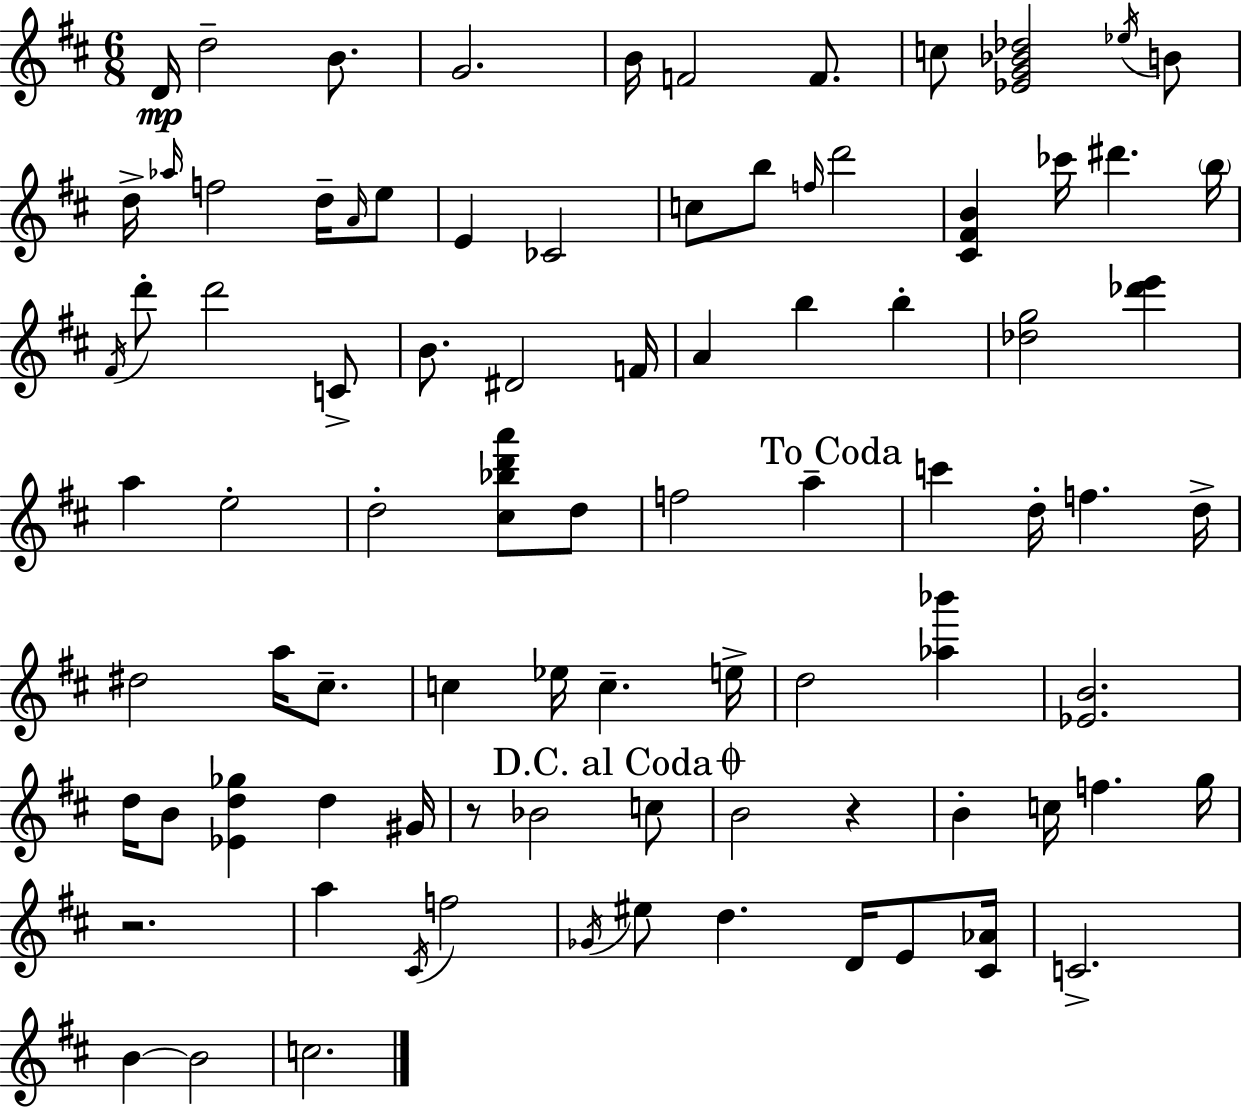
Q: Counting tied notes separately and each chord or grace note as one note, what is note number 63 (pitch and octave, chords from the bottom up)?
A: [Eb4,D5,Gb5]